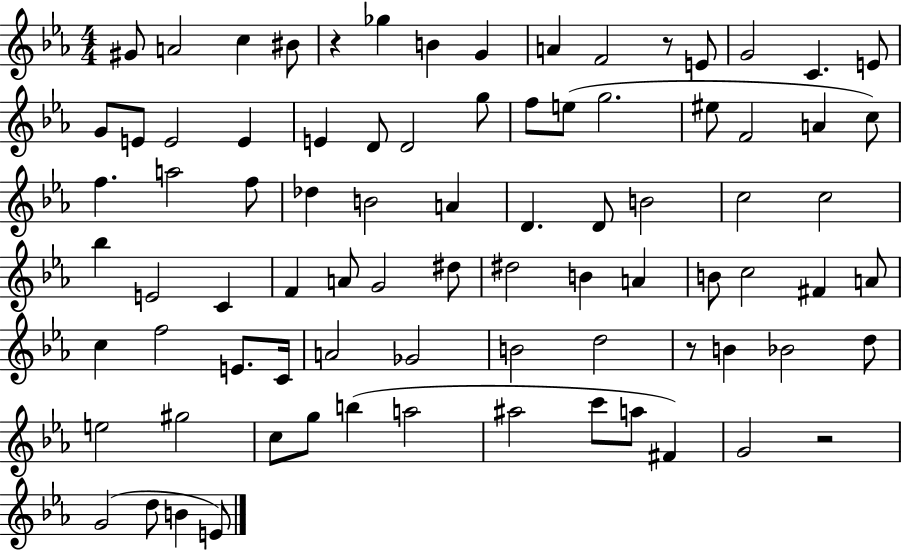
{
  \clef treble
  \numericTimeSignature
  \time 4/4
  \key ees \major
  gis'8 a'2 c''4 bis'8 | r4 ges''4 b'4 g'4 | a'4 f'2 r8 e'8 | g'2 c'4. e'8 | \break g'8 e'8 e'2 e'4 | e'4 d'8 d'2 g''8 | f''8 e''8( g''2. | eis''8 f'2 a'4 c''8) | \break f''4. a''2 f''8 | des''4 b'2 a'4 | d'4. d'8 b'2 | c''2 c''2 | \break bes''4 e'2 c'4 | f'4 a'8 g'2 dis''8 | dis''2 b'4 a'4 | b'8 c''2 fis'4 a'8 | \break c''4 f''2 e'8. c'16 | a'2 ges'2 | b'2 d''2 | r8 b'4 bes'2 d''8 | \break e''2 gis''2 | c''8 g''8 b''4( a''2 | ais''2 c'''8 a''8 fis'4) | g'2 r2 | \break g'2( d''8 b'4 e'8) | \bar "|."
}